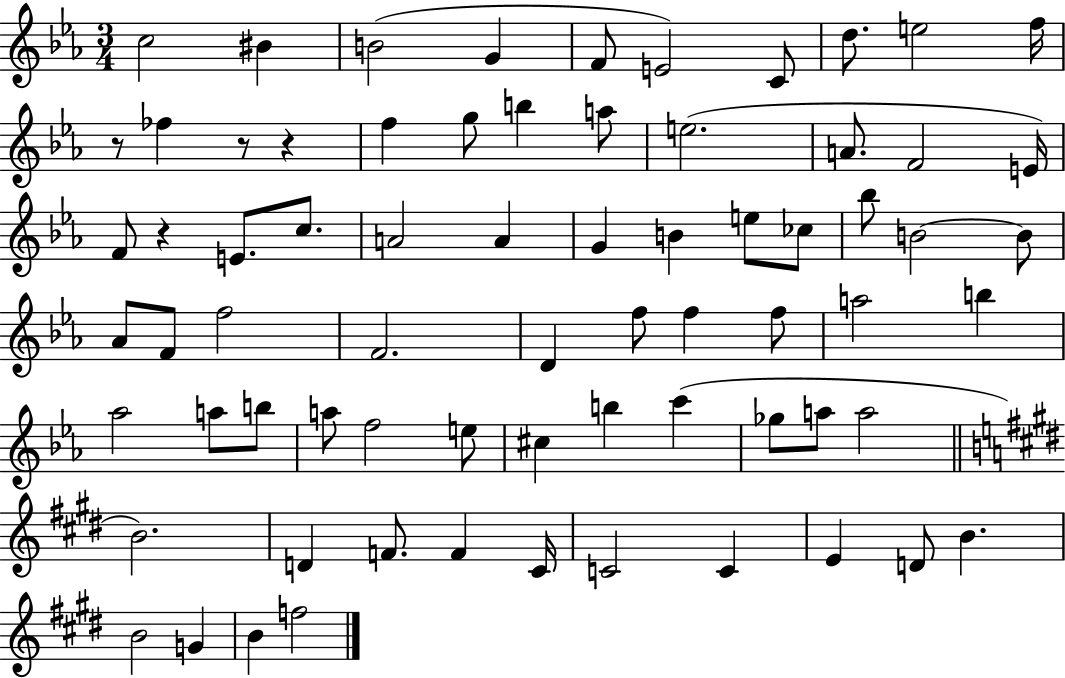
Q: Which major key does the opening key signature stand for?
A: Eb major